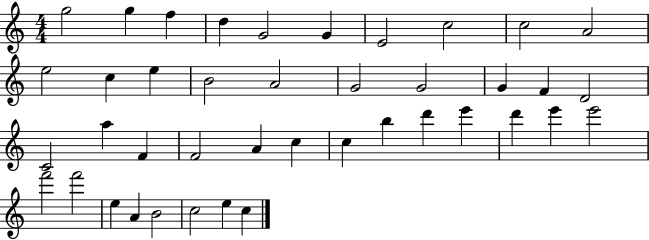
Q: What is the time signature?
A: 4/4